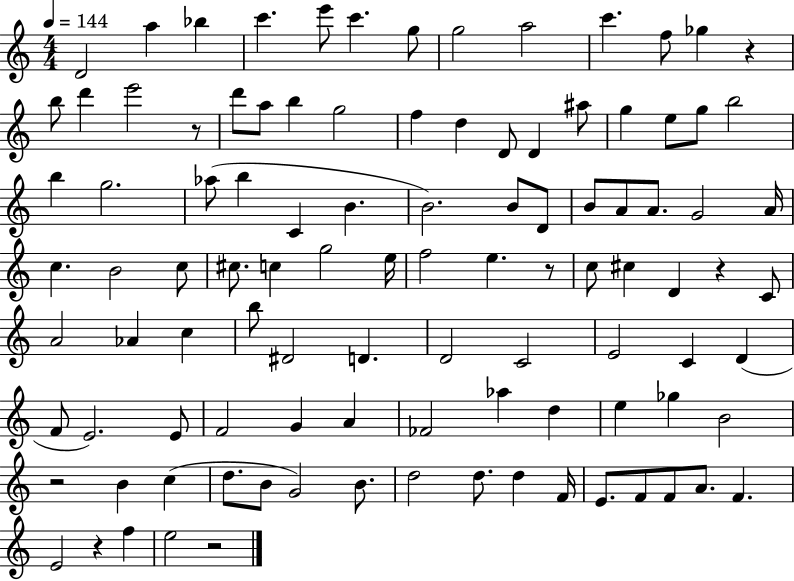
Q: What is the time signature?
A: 4/4